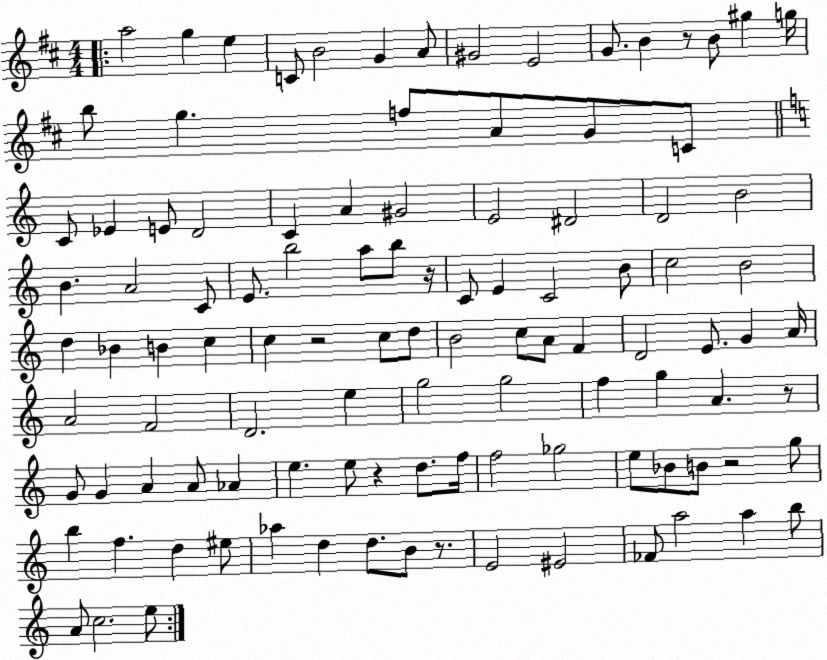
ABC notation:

X:1
T:
M:4/4
L:1/8
K:D
|: a4 g2 e2 | =C B4 G2 A | ^G4 E4 | G3/2 B2 z B ^g2 =g/2 |
b g3 =f A G =C ||
K:C
C _E2 =E D4 | C2 A2 ^G4 | E4 ^D4 | D4 B4 |
B3 A4 C | E3/2 b4 a b z/2 | C E2 C4 B | c4 B4 |
d2 _B2 =B2 c2 | c2 z4 c d | B4 c A F2 | D4 E3/2 G2 A/2 |
A4 F4 | D6 e2 | g4 g4 | f2 g2 A3 z |
G G2 A2 A _A2 | e3 e z2 d3/2 f/2 | f4 _g4 | e _B =B z4 g |
b2 f3 d2 ^e | _a2 d2 d3/2 B z3/2 | E4 ^E4 | _F a4 a2 b |
A c6 e :|